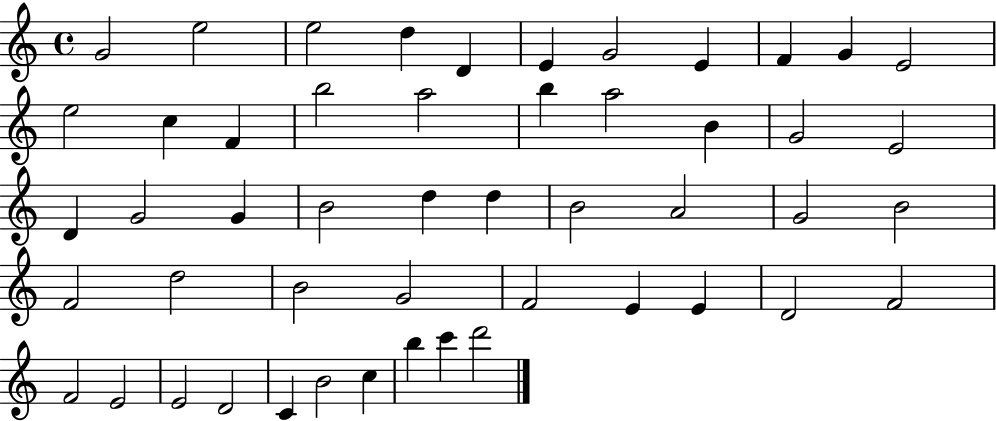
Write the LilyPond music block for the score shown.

{
  \clef treble
  \time 4/4
  \defaultTimeSignature
  \key c \major
  g'2 e''2 | e''2 d''4 d'4 | e'4 g'2 e'4 | f'4 g'4 e'2 | \break e''2 c''4 f'4 | b''2 a''2 | b''4 a''2 b'4 | g'2 e'2 | \break d'4 g'2 g'4 | b'2 d''4 d''4 | b'2 a'2 | g'2 b'2 | \break f'2 d''2 | b'2 g'2 | f'2 e'4 e'4 | d'2 f'2 | \break f'2 e'2 | e'2 d'2 | c'4 b'2 c''4 | b''4 c'''4 d'''2 | \break \bar "|."
}